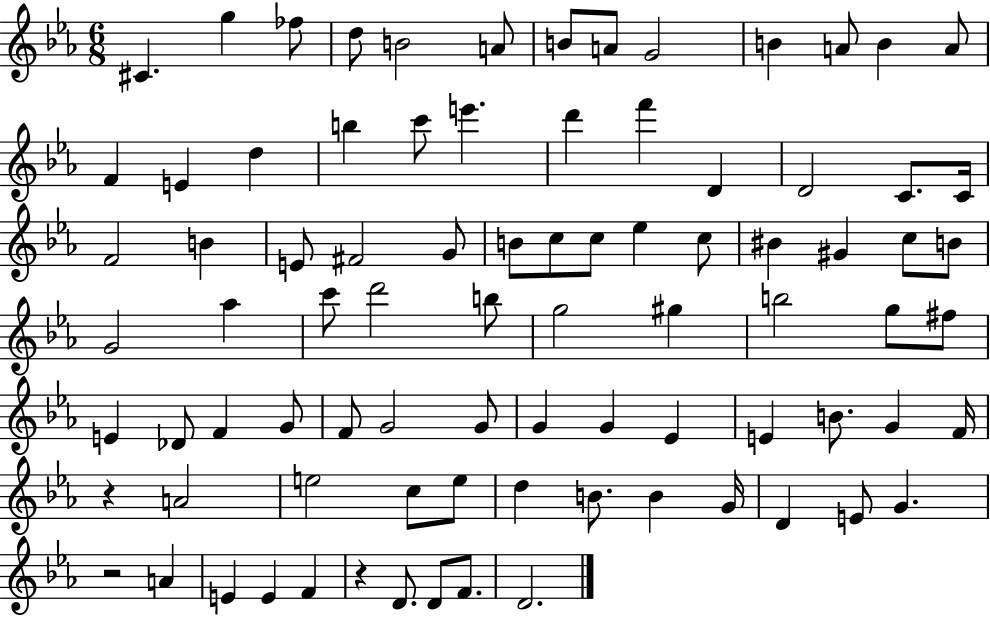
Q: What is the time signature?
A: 6/8